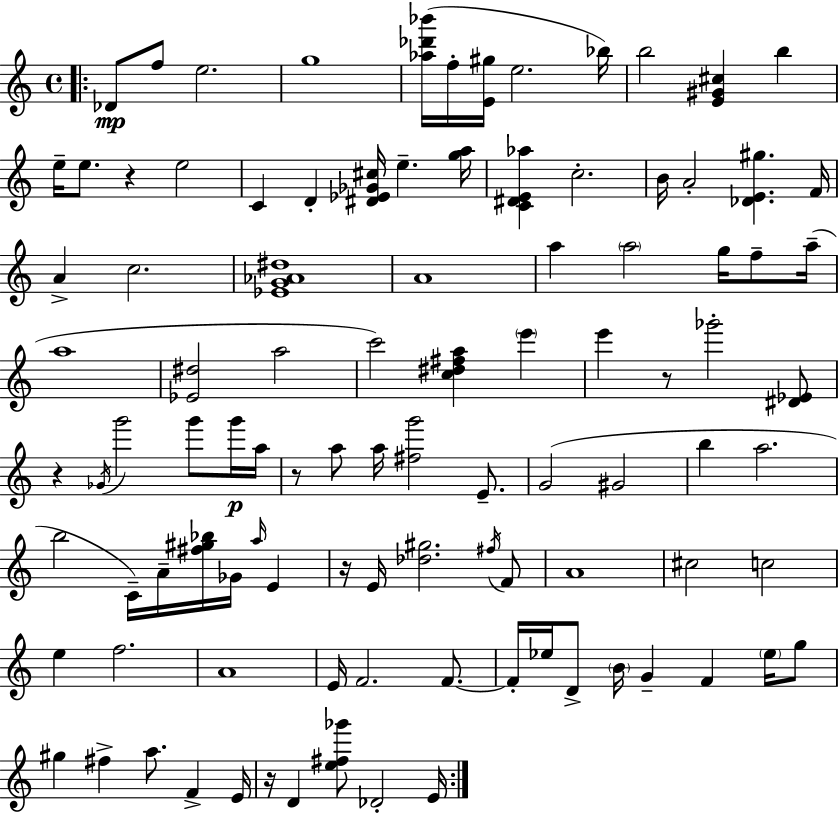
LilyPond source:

{
  \clef treble
  \time 4/4
  \defaultTimeSignature
  \key c \major
  \repeat volta 2 { \bar ".|:" des'8\mp f''8 e''2. | g''1 | <aes'' des''' bes'''>16( f''16-. <e' gis''>16 e''2. bes''16) | b''2 <e' gis' cis''>4 b''4 | \break e''16-- e''8. r4 e''2 | c'4 d'4-. <dis' ees' ges' cis''>16 e''4.-- <g'' a''>16 | <c' dis' e' aes''>4 c''2.-. | b'16 a'2-. <des' e' gis''>4. f'16 | \break a'4-> c''2. | <ees' g' aes' dis''>1 | a'1 | a''4 \parenthesize a''2 g''16 f''8-- a''16--( | \break a''1 | <ees' dis''>2 a''2 | c'''2) <c'' dis'' fis'' a''>4 \parenthesize e'''4 | e'''4 r8 ges'''2-. <dis' ees'>8 | \break r4 \acciaccatura { ges'16 } g'''2 g'''8 g'''16\p a''16 | r8 a''8 a''16 <fis'' g'''>2 e'8.-- | g'2( gis'2 | b''4 a''2. | \break b''2 c'16--) a'16-- <fis'' gis'' bes''>16 ges'16 \grace { a''16 } e'4 | r16 e'16 <des'' gis''>2. \acciaccatura { fis''16 } f'8 | a'1 | cis''2 c''2 | \break e''4 f''2. | a'1 | e'16 f'2. f'8.~ | f'16-. ees''16 d'8-> \parenthesize b'16 g'4-- f'4 \parenthesize ees''16 g''8 | \break gis''4 fis''4-> a''8. f'4-> e'16 | r16 d'4 <e'' fis'' ges'''>8 des'2-. e'16 | }
}